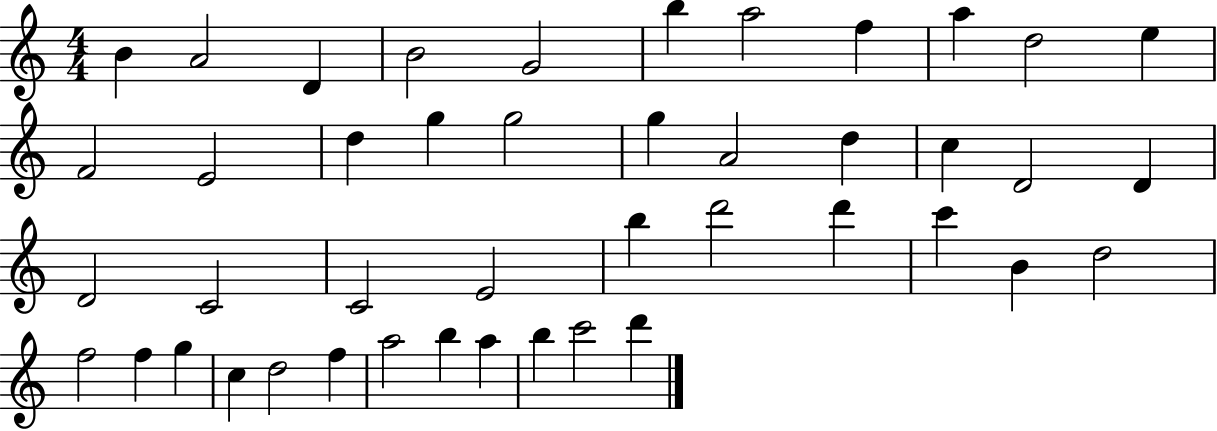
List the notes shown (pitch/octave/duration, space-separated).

B4/q A4/h D4/q B4/h G4/h B5/q A5/h F5/q A5/q D5/h E5/q F4/h E4/h D5/q G5/q G5/h G5/q A4/h D5/q C5/q D4/h D4/q D4/h C4/h C4/h E4/h B5/q D6/h D6/q C6/q B4/q D5/h F5/h F5/q G5/q C5/q D5/h F5/q A5/h B5/q A5/q B5/q C6/h D6/q